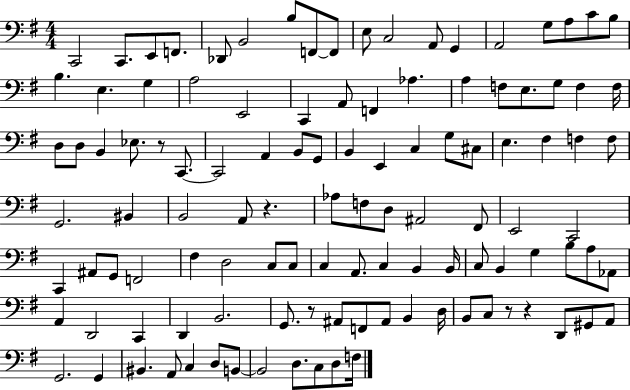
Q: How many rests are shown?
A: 5